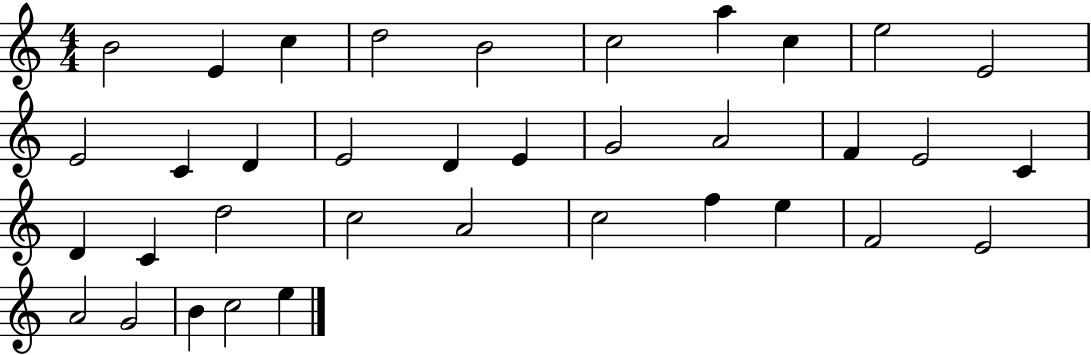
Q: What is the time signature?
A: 4/4